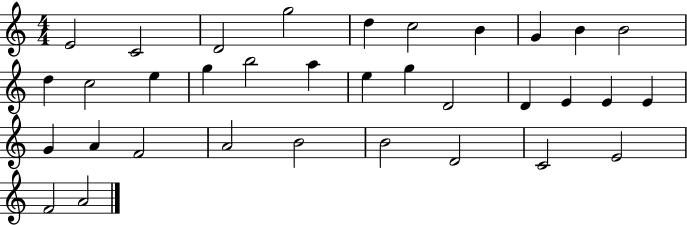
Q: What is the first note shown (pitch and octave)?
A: E4